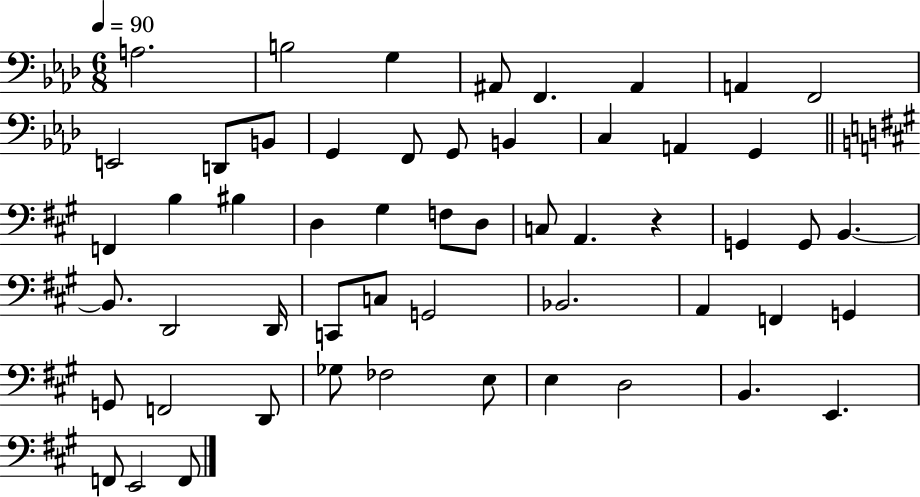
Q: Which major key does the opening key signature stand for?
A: Ab major